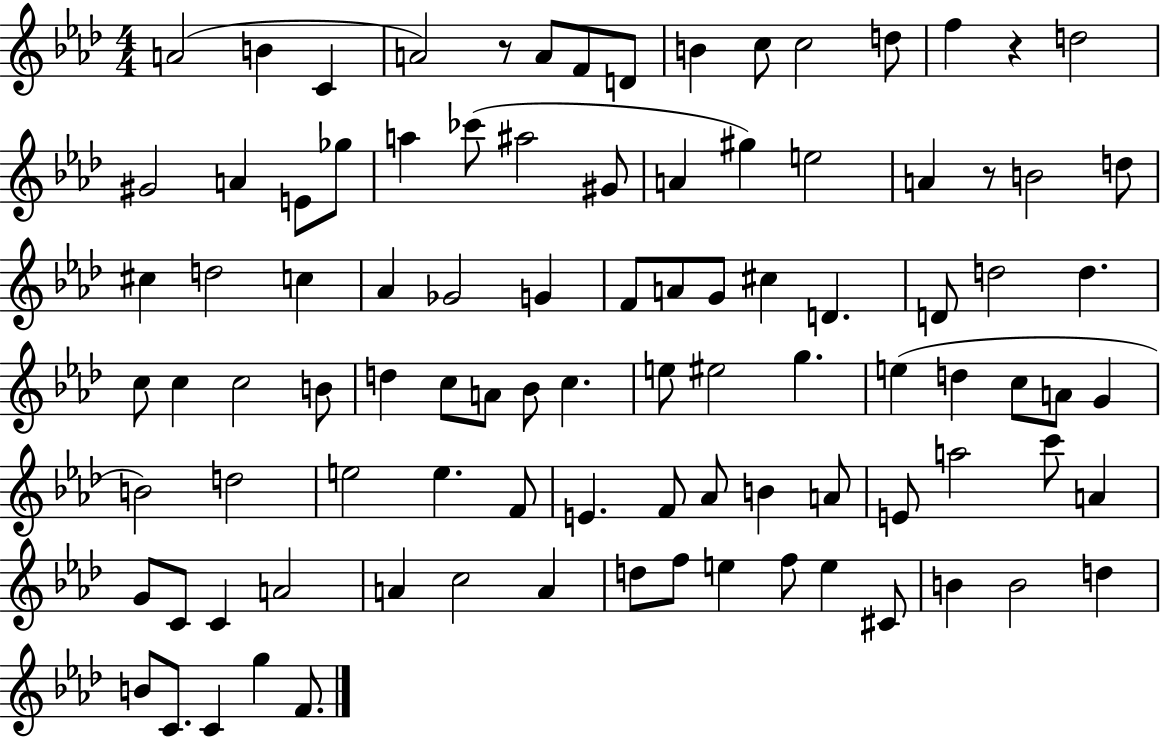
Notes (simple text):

A4/h B4/q C4/q A4/h R/e A4/e F4/e D4/e B4/q C5/e C5/h D5/e F5/q R/q D5/h G#4/h A4/q E4/e Gb5/e A5/q Cb6/e A#5/h G#4/e A4/q G#5/q E5/h A4/q R/e B4/h D5/e C#5/q D5/h C5/q Ab4/q Gb4/h G4/q F4/e A4/e G4/e C#5/q D4/q. D4/e D5/h D5/q. C5/e C5/q C5/h B4/e D5/q C5/e A4/e Bb4/e C5/q. E5/e E#5/h G5/q. E5/q D5/q C5/e A4/e G4/q B4/h D5/h E5/h E5/q. F4/e E4/q. F4/e Ab4/e B4/q A4/e E4/e A5/h C6/e A4/q G4/e C4/e C4/q A4/h A4/q C5/h A4/q D5/e F5/e E5/q F5/e E5/q C#4/e B4/q B4/h D5/q B4/e C4/e. C4/q G5/q F4/e.